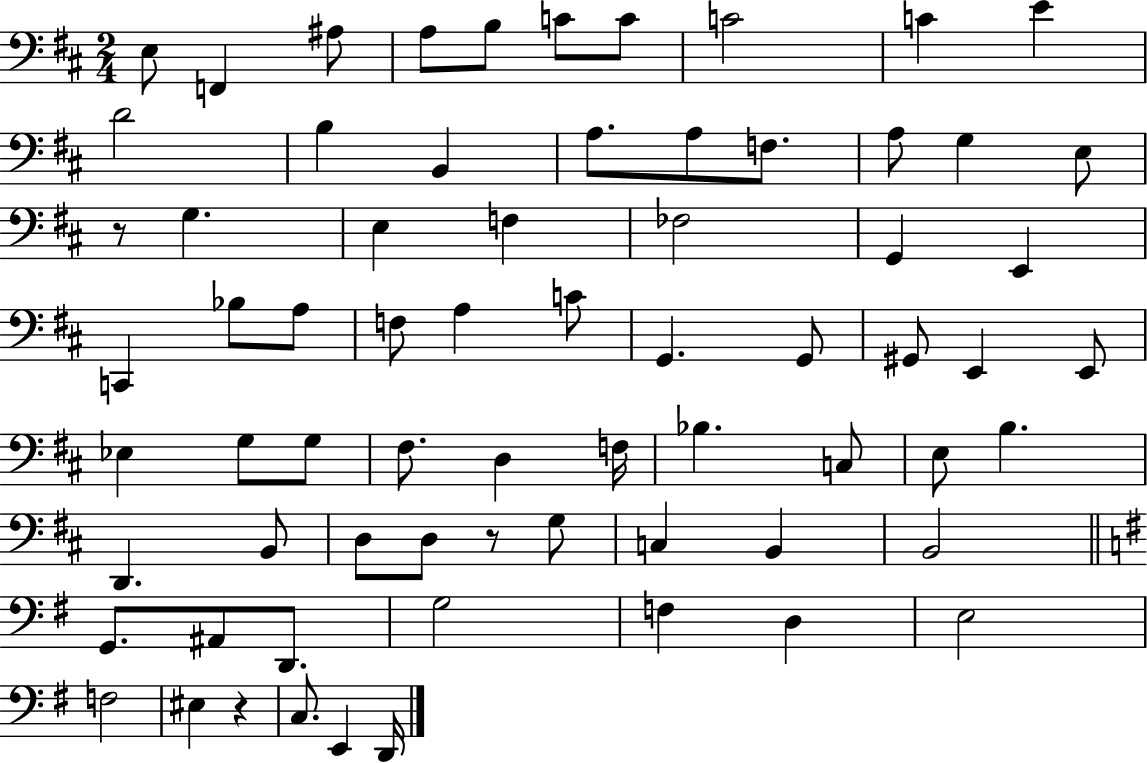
{
  \clef bass
  \numericTimeSignature
  \time 2/4
  \key d \major
  e8 f,4 ais8 | a8 b8 c'8 c'8 | c'2 | c'4 e'4 | \break d'2 | b4 b,4 | a8. a8 f8. | a8 g4 e8 | \break r8 g4. | e4 f4 | fes2 | g,4 e,4 | \break c,4 bes8 a8 | f8 a4 c'8 | g,4. g,8 | gis,8 e,4 e,8 | \break ees4 g8 g8 | fis8. d4 f16 | bes4. c8 | e8 b4. | \break d,4. b,8 | d8 d8 r8 g8 | c4 b,4 | b,2 | \break \bar "||" \break \key g \major g,8. ais,8 d,8. | g2 | f4 d4 | e2 | \break f2 | eis4 r4 | c8. e,4 d,16 | \bar "|."
}